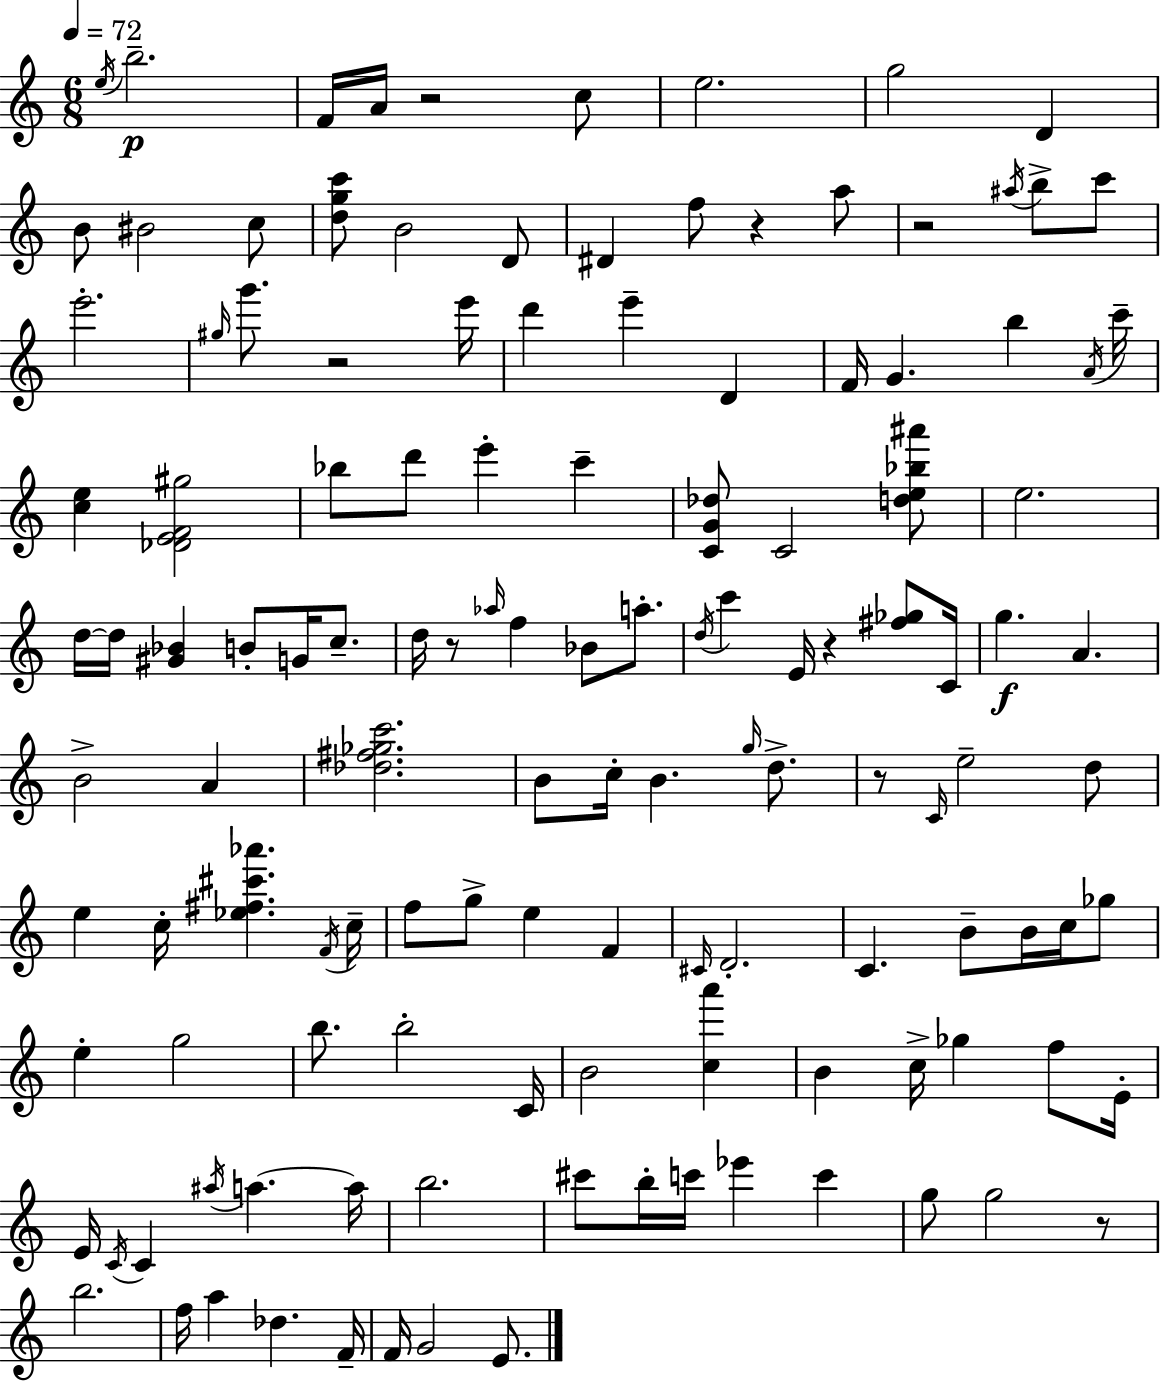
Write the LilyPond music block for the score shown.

{
  \clef treble
  \numericTimeSignature
  \time 6/8
  \key c \major
  \tempo 4 = 72
  \acciaccatura { e''16 }\p b''2.-- | f'16 a'16 r2 c''8 | e''2. | g''2 d'4 | \break b'8 bis'2 c''8 | <d'' g'' c'''>8 b'2 d'8 | dis'4 f''8 r4 a''8 | r2 \acciaccatura { ais''16 } b''8-> c'''8 | \break e'''2.-. | \grace { gis''16 } g'''8. r2 e'''16 | d'''4 e'''4-- d'4 | f'16 g'4. b''4 \acciaccatura { a'16 } c'''16-- | \break <c'' e''>4 <des' e' f' gis''>2 | bes''8 d'''8 e'''4-. c'''4-- | <c' g' des''>8 c'2 <d'' e'' bes'' ais'''>8 | e''2. | \break d''16~ d''16 <gis' bes'>4 b'8-. g'16 c''8.-- | d''16 r8 \grace { aes''16 } f''4 bes'8 a''8.-. | \acciaccatura { d''16 } c'''4 e'16 r4 <fis'' ges''>8 c'16 | g''4.\f a'4. | \break b'2-> a'4 | <des'' fis'' ges'' c'''>2. | b'8 c''16-. b'4. \grace { g''16 } d''8.-> | r8 \grace { c'16 } e''2-- d''8 | \break e''4 c''16-. <ees'' fis'' cis''' aes'''>4. \acciaccatura { f'16 } c''16-- | f''8 g''8-> e''4 f'4 | \grace { cis'16 } d'2.-. | c'4. b'8-- b'16 c''16 ges''8 | \break e''4-. g''2 | b''8. b''2-. c'16 | b'2 <c'' a'''>4 | b'4 c''16-> ges''4 f''8 e'16-. | \break e'16 \acciaccatura { c'16 } c'4 \acciaccatura { ais''16 } a''4.~ a''16 | b''2. | cis'''8 b''16-. c'''16 ees'''4 c'''4 | g''8 g''2 r8 | \break b''2. | f''16 a''4 des''4. f'16-- | f'16 g'2 e'8. | \bar "|."
}